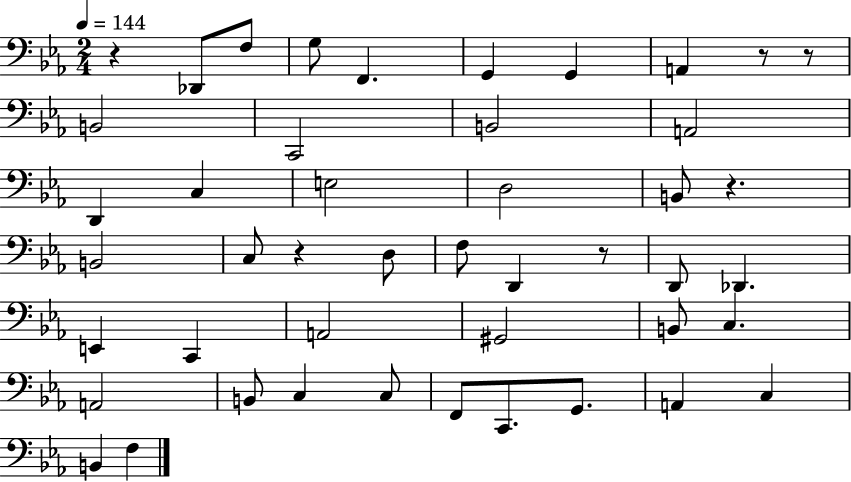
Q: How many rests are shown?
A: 6